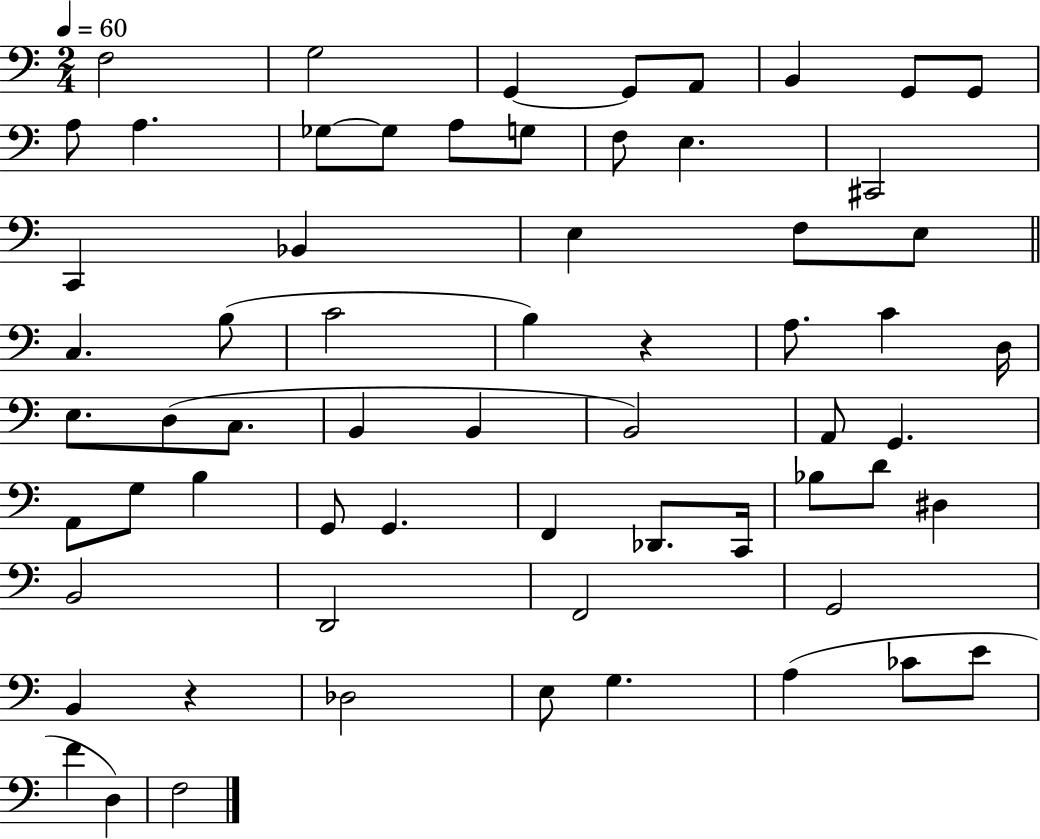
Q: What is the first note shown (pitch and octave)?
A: F3